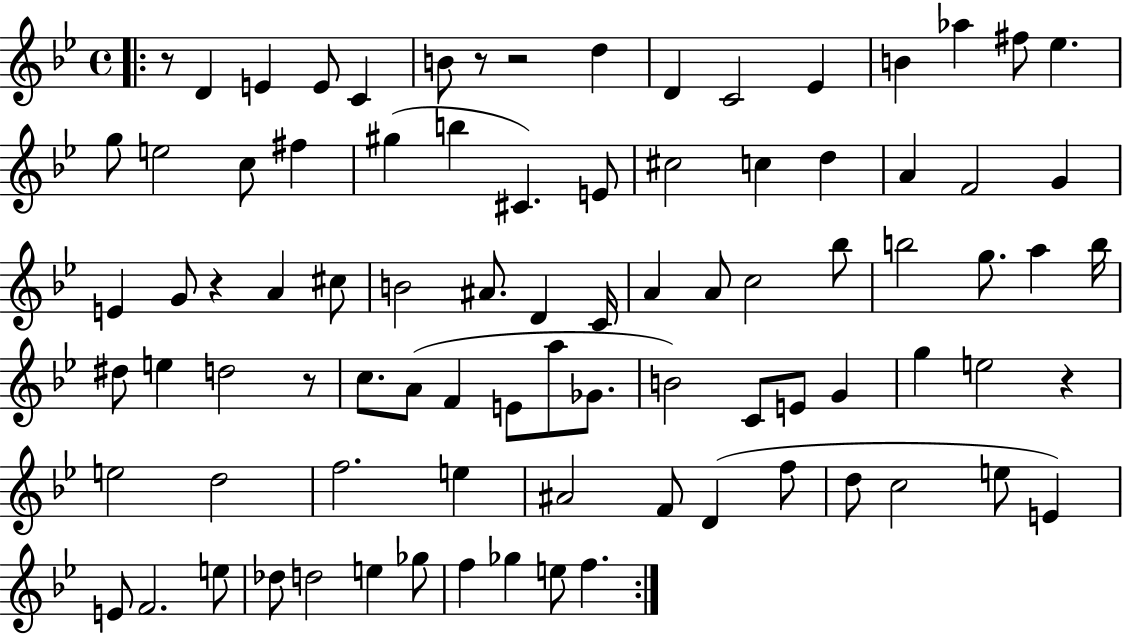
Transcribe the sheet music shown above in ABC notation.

X:1
T:
M:C
L:1/8
K:Bb
|: z D2 =E2 =E C2 | =B z z4 d2 | D2 C4 E2 | =B2 _a2 ^f e3 |
g =e4 c ^f2 | (^g2 =b2 ^C3) =E | ^c4 =c2 d2 | A2 F4 G2 |
=E2 G z2 A2 ^c | =B4 ^A3/2 D2 C/2 | A2 A c4 b | =b4 g3/2 a2 =b/2 |
^d =e2 =d4 z | c3/2 (A F2 =E a _G3/2 | =B4) C =E G2 | g2 =e4 z2 |
=e4 d4 | f6 =e2 | ^A4 F (D2 f | d c4 =e =E2) |
=E F6 =e | _d =d4 =e2 _g | f2 _g2 =e f3 :|